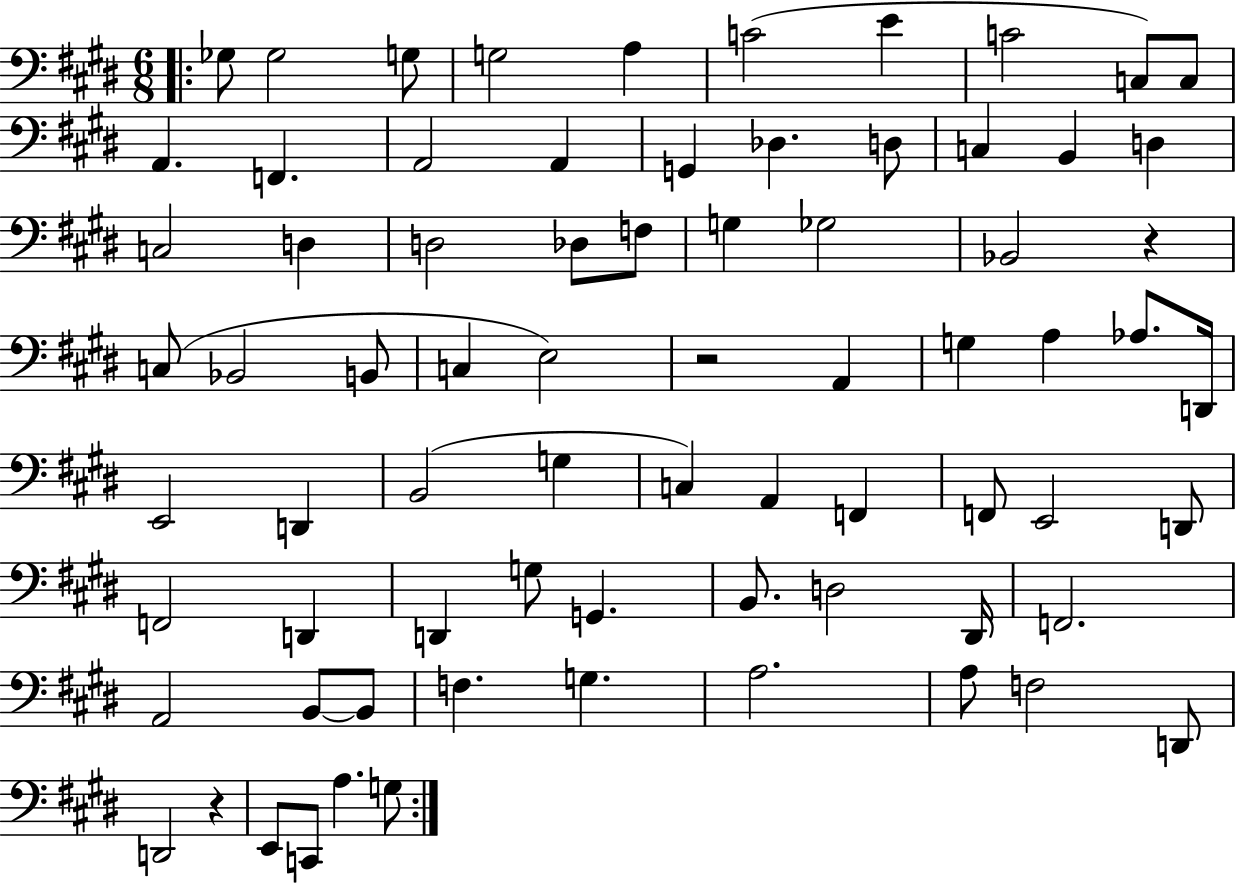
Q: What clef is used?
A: bass